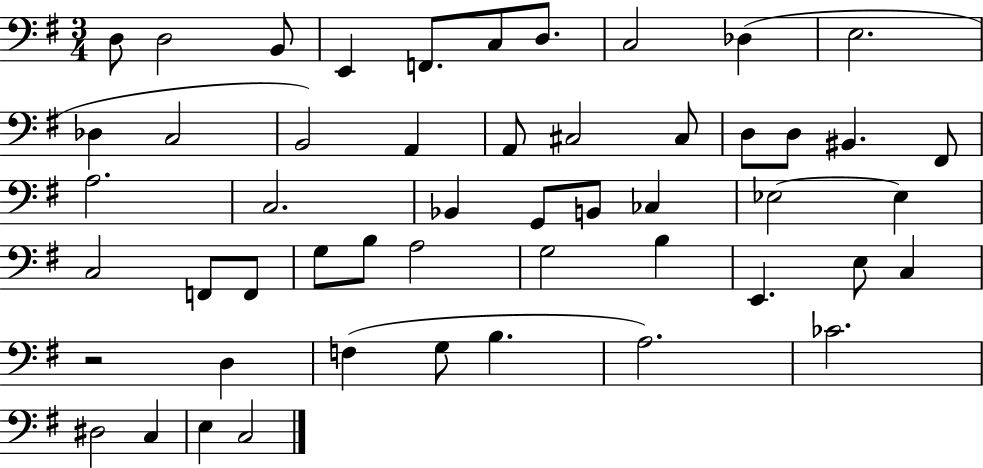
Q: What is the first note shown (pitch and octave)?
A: D3